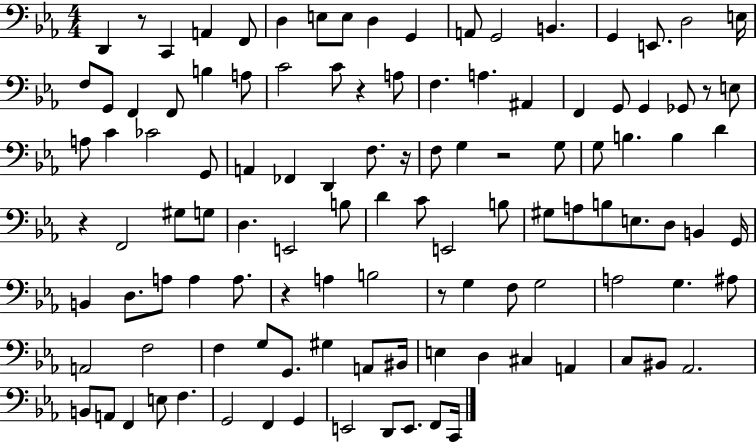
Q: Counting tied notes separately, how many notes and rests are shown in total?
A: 114